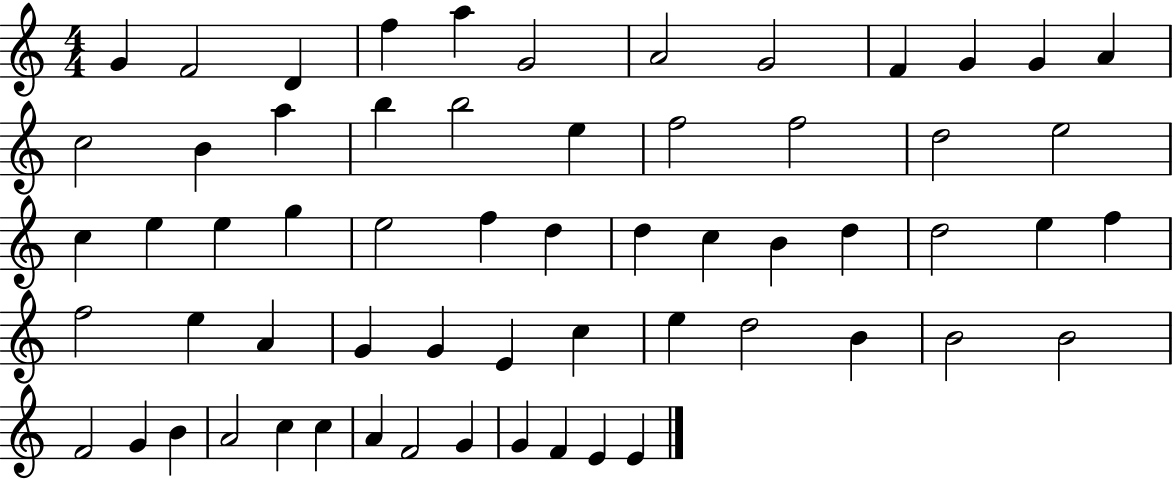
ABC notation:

X:1
T:
M:4/4
L:1/8
K:C
G2 F4 D2 | f2 a2 G4 | A4 G4 | F2 G2 G2 A2 |
c4 B2 a2 | b2 b4 e2 | f4 f4 | d4 e4 |
c2 e2 e2 g2 | e4 f2 d2 | d2 c2 B2 d2 | d4 e2 f2 |
f4 e2 A2 | G2 G2 E2 c2 | e2 d4 B2 | B4 B4 |
F4 G2 B2 | A4 c2 c2 | A2 F4 G2 | G2 F2 E2 E2 |]